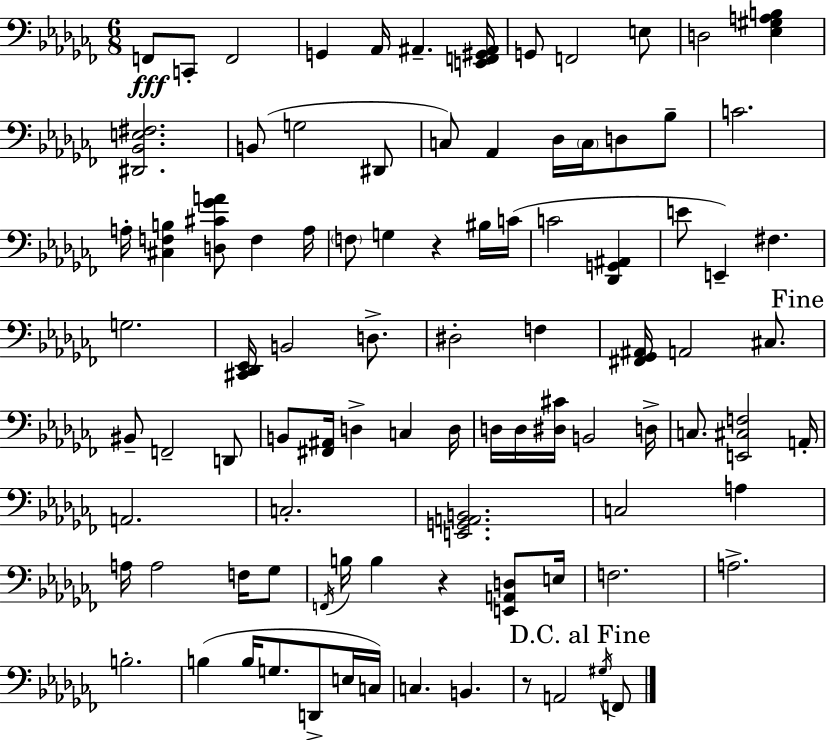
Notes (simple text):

F2/e C2/e F2/h G2/q Ab2/s A#2/q. [E2,F2,G#2,A#2]/s G2/e F2/h E3/e D3/h [Eb3,G#3,A3,B3]/q [D#2,Bb2,E3,F#3]/h. B2/e G3/h D#2/e C3/e Ab2/q Db3/s C3/s D3/e Bb3/e C4/h. A3/s [C#3,F3,B3]/q [D3,C#4,Gb4,A4]/e F3/q A3/s F3/e G3/q R/q B#3/s C4/s C4/h [Db2,G2,A#2]/q E4/e E2/q F#3/q. G3/h. [C#2,Db2,Eb2]/s B2/h D3/e. D#3/h F3/q [F#2,Gb2,A#2]/s A2/h C#3/e. B#2/e F2/h D2/e B2/e [F#2,A#2]/s D3/q C3/q D3/s D3/s D3/s [D#3,C#4]/s B2/h D3/s C3/e. [E2,C#3,F3]/h A2/s A2/h. C3/h. [E2,G2,A2,B2]/h. C3/h A3/q A3/s A3/h F3/s Gb3/e {F2/s} B3/s B3/q R/q [E2,A2,D3]/e E3/s F3/h. A3/h. B3/h. B3/q B3/s G3/e. D2/e E3/s C3/s C3/q. B2/q. R/e A2/h {G#3/s} F2/e